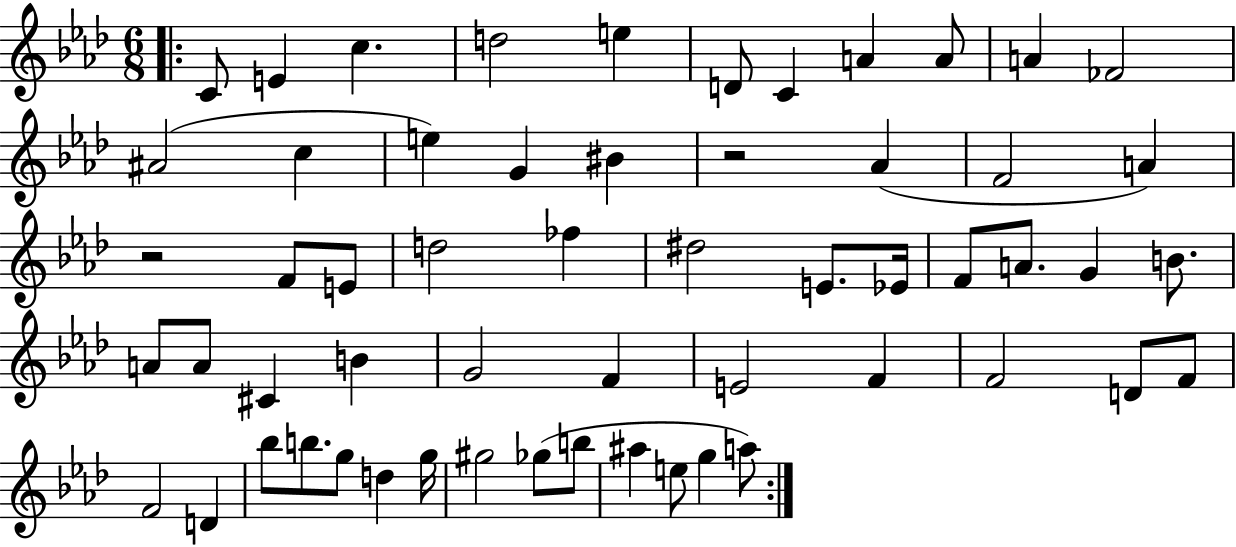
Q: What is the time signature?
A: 6/8